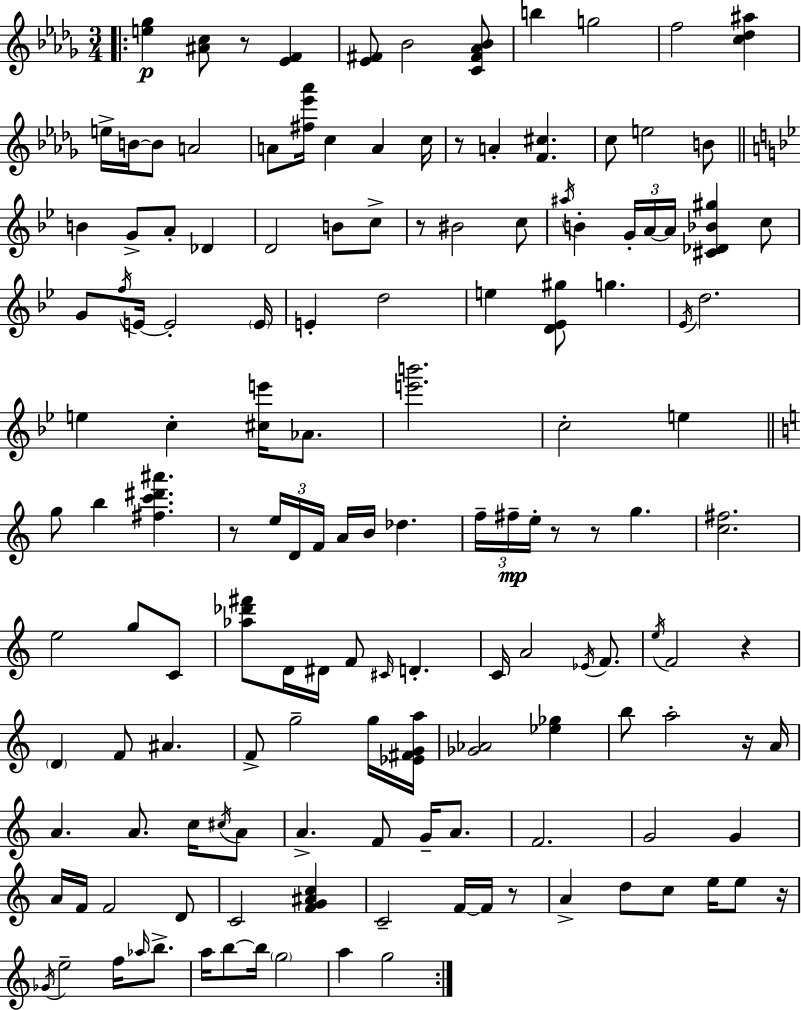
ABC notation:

X:1
T:
M:3/4
L:1/8
K:Bbm
|: !p![=eg]2 [^Ac] z [_EF]2 | [E^F] B4 [C^FAB] | =b2 =g4 | f4 [cd^a]2 |
!accent!=e/2 =B/2- =B =A4 | =A [^fe'_a']/2 c2 =A2 c/2 | z .=A2 [F^c]3 | c =e4 =B ||
K:Bb
=B2 !accent!G .A _D2 | D4 =B !accent!c | z ^B4 c | {/^a/2} .=B2 (3.G/2 =A/2- =A/2 [^C_D_B^g]2 =c |
G {/f/2} =E/2- .=E4 =E/2 | .=E2 d4 | =e2 [D_E^g] =g3 | {/E/2} d6 |
=e2 .c2 [^c=e']/2 _A3/2 | [=e'=b']6 | .c4 =e2 ||
K:C
g b2 [^fc'^d'^a']3 | z (3e/2 D/2 F/2 A/2 B/2 _d3 | (3!tenuto!f/2 !mp!!tenuto!^f/2 .e/2 z z g3 | [c^f]6 |
e4 g C | [_a_d'^f'] =D/2 ^D/2 =F {^C/2} .=D3 | C/2 A4 {/_E/2} F3/2 | {/e/2} F4 z2 |
D2 F ^A3 | !accent!F !tenuto!g4 g/2 [_E^FGa]/2 | [_G_A]4 [_e_g]2 | b .a4 z/2 A/2 |
A3 A3/2 c/2 {/^c/2} A | !accent!A3 F !tenuto!G/2 A3/2 | F6 | G4 G2 |
A/2 F/2 F4 D | C4 [FG^Ac]2 | !tenuto!C4 F/2- F/2 z | !accent!A2 d c e/2 e z/2 |
{/_G/2} !tenuto!e4 f/2 {_a/2} !accent!b3/2 | a/2 b- b/2 g4 | a2 g4 :|